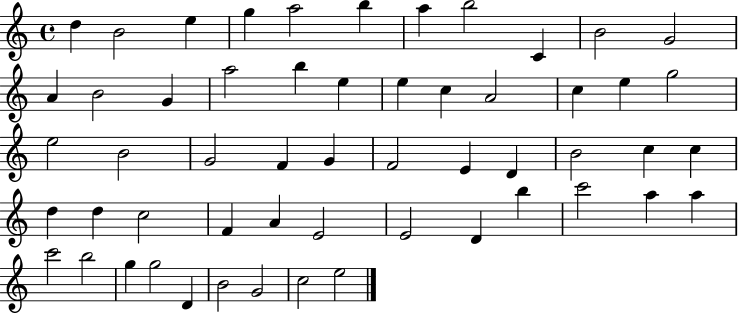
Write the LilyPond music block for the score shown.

{
  \clef treble
  \time 4/4
  \defaultTimeSignature
  \key c \major
  d''4 b'2 e''4 | g''4 a''2 b''4 | a''4 b''2 c'4 | b'2 g'2 | \break a'4 b'2 g'4 | a''2 b''4 e''4 | e''4 c''4 a'2 | c''4 e''4 g''2 | \break e''2 b'2 | g'2 f'4 g'4 | f'2 e'4 d'4 | b'2 c''4 c''4 | \break d''4 d''4 c''2 | f'4 a'4 e'2 | e'2 d'4 b''4 | c'''2 a''4 a''4 | \break c'''2 b''2 | g''4 g''2 d'4 | b'2 g'2 | c''2 e''2 | \break \bar "|."
}